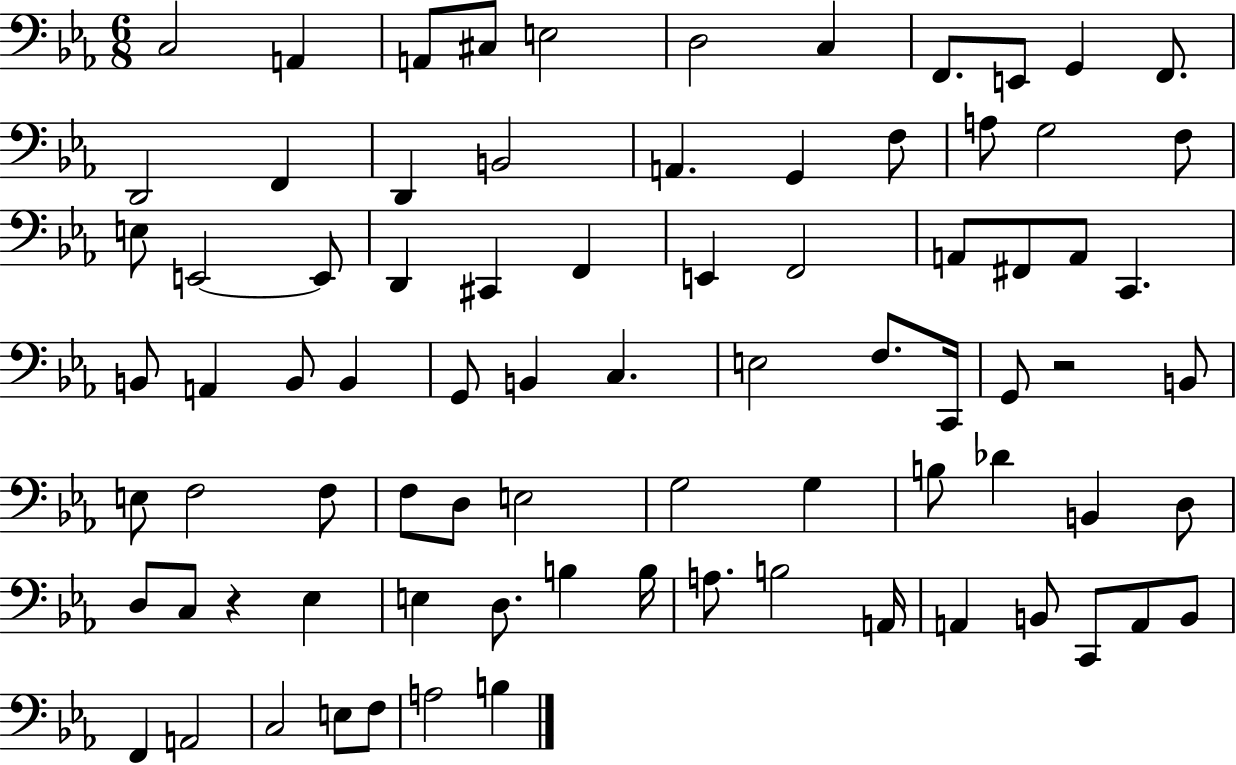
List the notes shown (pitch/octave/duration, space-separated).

C3/h A2/q A2/e C#3/e E3/h D3/h C3/q F2/e. E2/e G2/q F2/e. D2/h F2/q D2/q B2/h A2/q. G2/q F3/e A3/e G3/h F3/e E3/e E2/h E2/e D2/q C#2/q F2/q E2/q F2/h A2/e F#2/e A2/e C2/q. B2/e A2/q B2/e B2/q G2/e B2/q C3/q. E3/h F3/e. C2/s G2/e R/h B2/e E3/e F3/h F3/e F3/e D3/e E3/h G3/h G3/q B3/e Db4/q B2/q D3/e D3/e C3/e R/q Eb3/q E3/q D3/e. B3/q B3/s A3/e. B3/h A2/s A2/q B2/e C2/e A2/e B2/e F2/q A2/h C3/h E3/e F3/e A3/h B3/q